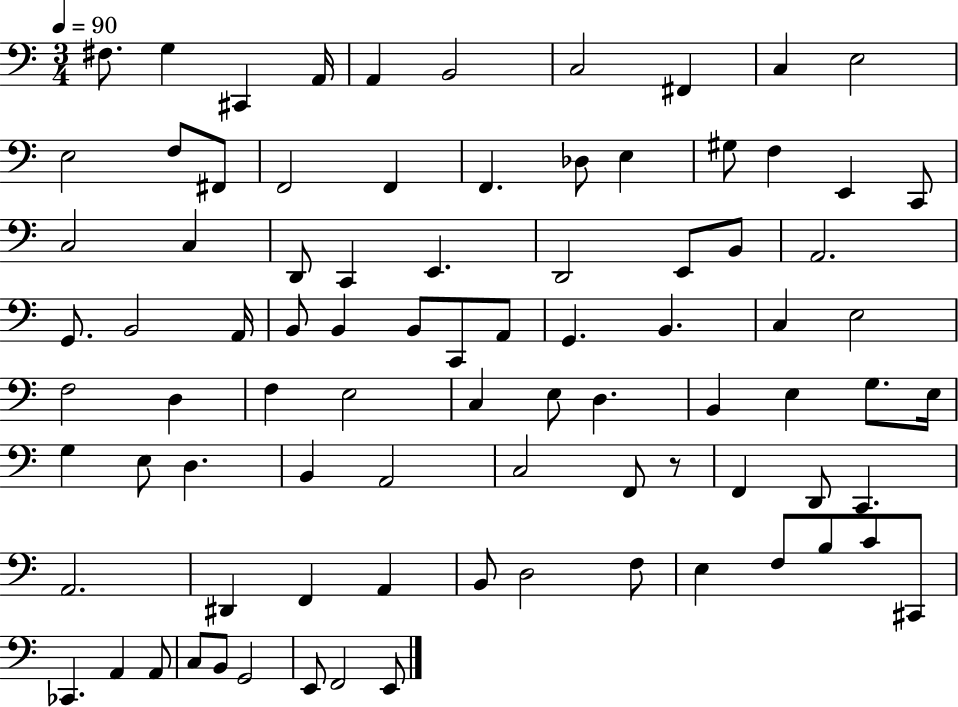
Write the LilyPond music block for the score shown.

{
  \clef bass
  \numericTimeSignature
  \time 3/4
  \key c \major
  \tempo 4 = 90
  fis8. g4 cis,4 a,16 | a,4 b,2 | c2 fis,4 | c4 e2 | \break e2 f8 fis,8 | f,2 f,4 | f,4. des8 e4 | gis8 f4 e,4 c,8 | \break c2 c4 | d,8 c,4 e,4. | d,2 e,8 b,8 | a,2. | \break g,8. b,2 a,16 | b,8 b,4 b,8 c,8 a,8 | g,4. b,4. | c4 e2 | \break f2 d4 | f4 e2 | c4 e8 d4. | b,4 e4 g8. e16 | \break g4 e8 d4. | b,4 a,2 | c2 f,8 r8 | f,4 d,8 c,4. | \break a,2. | dis,4 f,4 a,4 | b,8 d2 f8 | e4 f8 b8 c'8 cis,8 | \break ces,4. a,4 a,8 | c8 b,8 g,2 | e,8 f,2 e,8 | \bar "|."
}